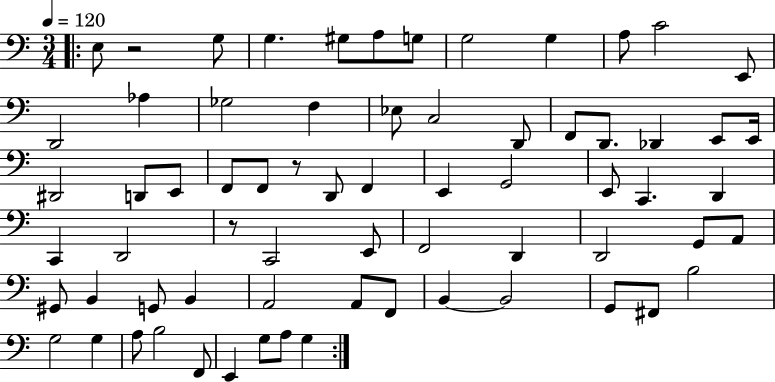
{
  \clef bass
  \numericTimeSignature
  \time 3/4
  \key c \major
  \tempo 4 = 120
  \repeat volta 2 { \bar ".|:" e8 r2 g8 | g4. gis8 a8 g8 | g2 g4 | a8 c'2 e,8 | \break d,2 aes4 | ges2 f4 | ees8 c2 d,8 | f,8 d,8. des,4 e,8 e,16 | \break dis,2 d,8 e,8 | f,8 f,8 r8 d,8 f,4 | e,4 g,2 | e,8 c,4. d,4 | \break c,4 d,2 | r8 c,2 e,8 | f,2 d,4 | d,2 g,8 a,8 | \break gis,8 b,4 g,8 b,4 | a,2 a,8 f,8 | b,4~ b,2 | g,8 fis,8 b2 | \break g2 g4 | a8 b2 f,8 | e,4 g8 a8 g4 | }
}